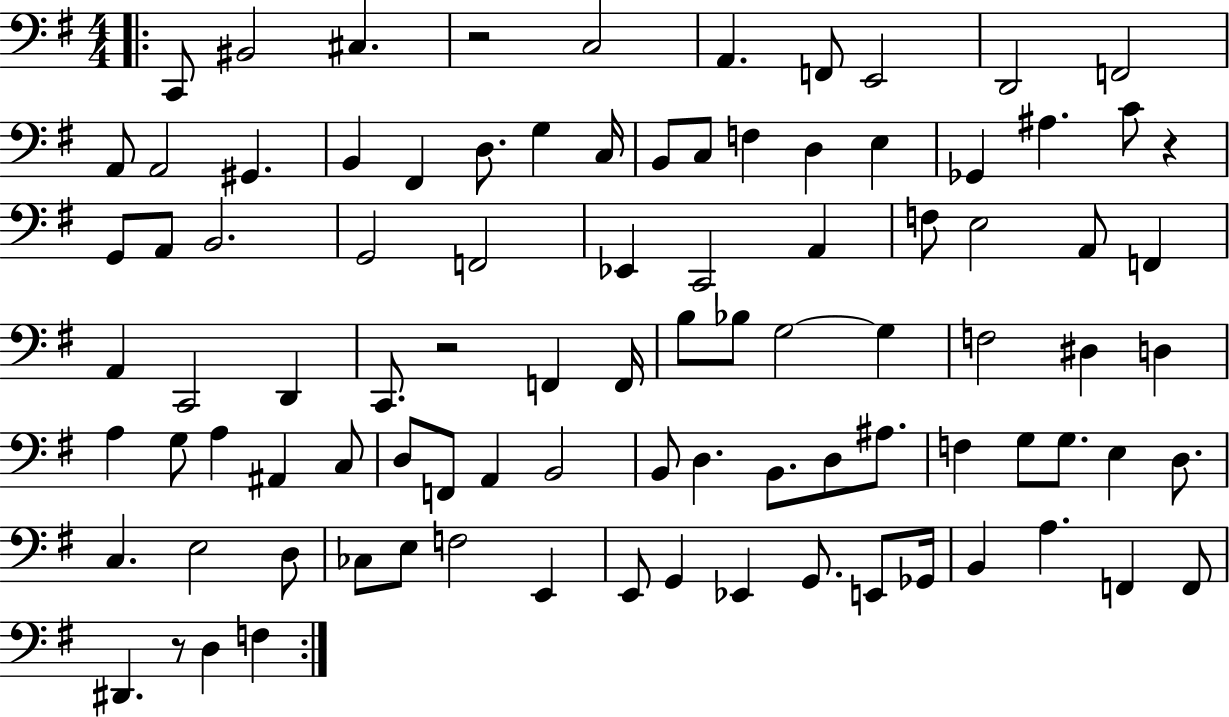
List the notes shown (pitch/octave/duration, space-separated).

C2/e B#2/h C#3/q. R/h C3/h A2/q. F2/e E2/h D2/h F2/h A2/e A2/h G#2/q. B2/q F#2/q D3/e. G3/q C3/s B2/e C3/e F3/q D3/q E3/q Gb2/q A#3/q. C4/e R/q G2/e A2/e B2/h. G2/h F2/h Eb2/q C2/h A2/q F3/e E3/h A2/e F2/q A2/q C2/h D2/q C2/e. R/h F2/q F2/s B3/e Bb3/e G3/h G3/q F3/h D#3/q D3/q A3/q G3/e A3/q A#2/q C3/e D3/e F2/e A2/q B2/h B2/e D3/q. B2/e. D3/e A#3/e. F3/q G3/e G3/e. E3/q D3/e. C3/q. E3/h D3/e Cb3/e E3/e F3/h E2/q E2/e G2/q Eb2/q G2/e. E2/e Gb2/s B2/q A3/q. F2/q F2/e D#2/q. R/e D3/q F3/q